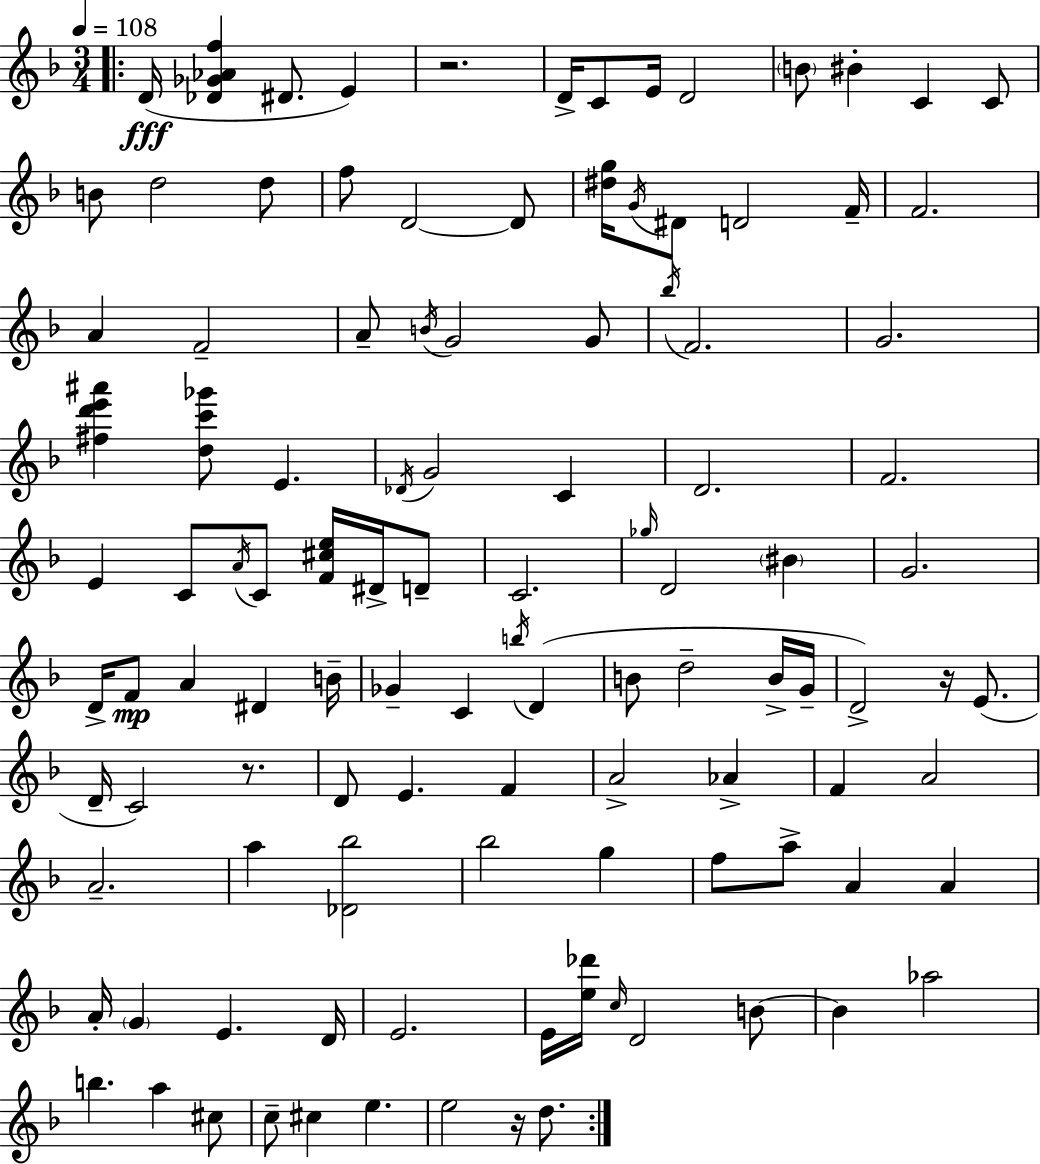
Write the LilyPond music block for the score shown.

{
  \clef treble
  \numericTimeSignature
  \time 3/4
  \key d \minor
  \tempo 4 = 108
  \repeat volta 2 { \bar ".|:" d'16(\fff <des' ges' aes' f''>4 dis'8. e'4) | r2. | d'16-> c'8 e'16 d'2 | \parenthesize b'8 bis'4-. c'4 c'8 | \break b'8 d''2 d''8 | f''8 d'2~ d'8 | <dis'' g''>16 \acciaccatura { g'16 } dis'8 d'2 f'16-- | f'2. | \break a'4 f'2-- | a'8-- \acciaccatura { b'16 } g'2 g'8 | \acciaccatura { bes''16 } f'2. | g'2. | \break <fis'' d''' e''' ais'''>4 <d'' c''' ges'''>8 e'4. | \acciaccatura { des'16 } g'2 c'4 | d'2. | f'2. | \break e'4 c'8 \acciaccatura { a'16 } c'8 <f' cis'' e''>16 dis'16-> d'8-- | c'2. | \grace { ges''16 } d'2 \parenthesize bis'4 | g'2. | \break d'16-> f'8\mp a'4 dis'4 b'16-- | ges'4-- c'4 \acciaccatura { b''16 } d'4( | b'8 d''2-- b'16-> g'16-- | d'2->) r16 e'8.( | \break d'16-- c'2) r8. | d'8 e'4. f'4 | a'2-> aes'4-> | f'4 a'2 | \break a'2.-- | a''4 <des' bes''>2 | bes''2 g''4 | f''8 a''8-> a'4 a'4 | \break a'16-. \parenthesize g'4 e'4. d'16 | e'2. | e'16 <e'' des'''>16 \grace { c''16 } d'2 b'8~ | b'4 aes''2 | \break b''4. a''4 cis''8 | c''8-- cis''4 e''4. | e''2 r16 d''8. | }
}